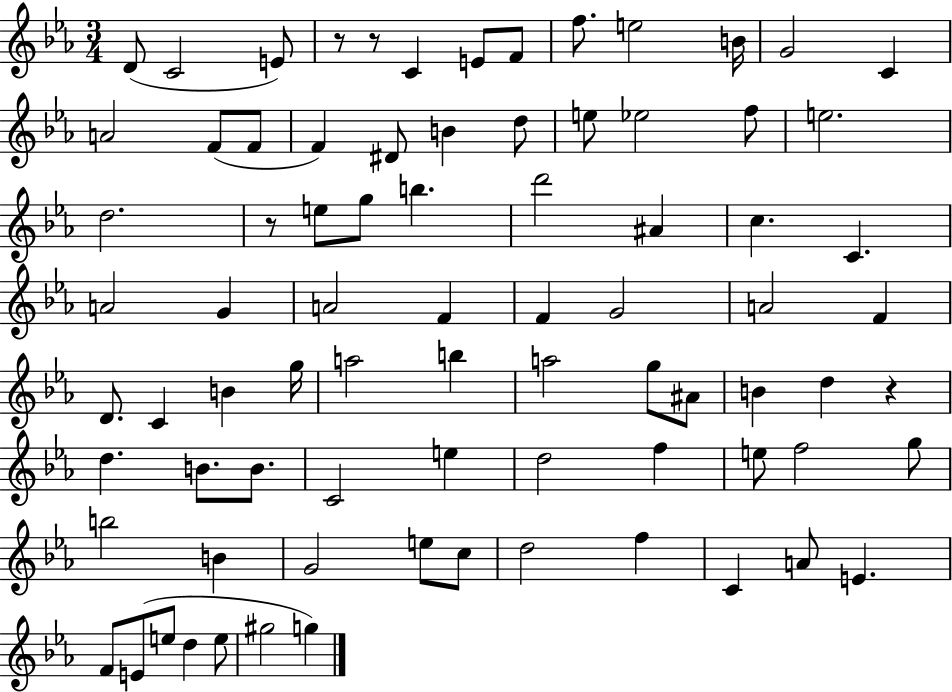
{
  \clef treble
  \numericTimeSignature
  \time 3/4
  \key ees \major
  d'8( c'2 e'8) | r8 r8 c'4 e'8 f'8 | f''8. e''2 b'16 | g'2 c'4 | \break a'2 f'8( f'8 | f'4) dis'8 b'4 d''8 | e''8 ees''2 f''8 | e''2. | \break d''2. | r8 e''8 g''8 b''4. | d'''2 ais'4 | c''4. c'4. | \break a'2 g'4 | a'2 f'4 | f'4 g'2 | a'2 f'4 | \break d'8. c'4 b'4 g''16 | a''2 b''4 | a''2 g''8 ais'8 | b'4 d''4 r4 | \break d''4. b'8. b'8. | c'2 e''4 | d''2 f''4 | e''8 f''2 g''8 | \break b''2 b'4 | g'2 e''8 c''8 | d''2 f''4 | c'4 a'8 e'4. | \break f'8 e'8( e''8 d''4 e''8 | gis''2 g''4) | \bar "|."
}